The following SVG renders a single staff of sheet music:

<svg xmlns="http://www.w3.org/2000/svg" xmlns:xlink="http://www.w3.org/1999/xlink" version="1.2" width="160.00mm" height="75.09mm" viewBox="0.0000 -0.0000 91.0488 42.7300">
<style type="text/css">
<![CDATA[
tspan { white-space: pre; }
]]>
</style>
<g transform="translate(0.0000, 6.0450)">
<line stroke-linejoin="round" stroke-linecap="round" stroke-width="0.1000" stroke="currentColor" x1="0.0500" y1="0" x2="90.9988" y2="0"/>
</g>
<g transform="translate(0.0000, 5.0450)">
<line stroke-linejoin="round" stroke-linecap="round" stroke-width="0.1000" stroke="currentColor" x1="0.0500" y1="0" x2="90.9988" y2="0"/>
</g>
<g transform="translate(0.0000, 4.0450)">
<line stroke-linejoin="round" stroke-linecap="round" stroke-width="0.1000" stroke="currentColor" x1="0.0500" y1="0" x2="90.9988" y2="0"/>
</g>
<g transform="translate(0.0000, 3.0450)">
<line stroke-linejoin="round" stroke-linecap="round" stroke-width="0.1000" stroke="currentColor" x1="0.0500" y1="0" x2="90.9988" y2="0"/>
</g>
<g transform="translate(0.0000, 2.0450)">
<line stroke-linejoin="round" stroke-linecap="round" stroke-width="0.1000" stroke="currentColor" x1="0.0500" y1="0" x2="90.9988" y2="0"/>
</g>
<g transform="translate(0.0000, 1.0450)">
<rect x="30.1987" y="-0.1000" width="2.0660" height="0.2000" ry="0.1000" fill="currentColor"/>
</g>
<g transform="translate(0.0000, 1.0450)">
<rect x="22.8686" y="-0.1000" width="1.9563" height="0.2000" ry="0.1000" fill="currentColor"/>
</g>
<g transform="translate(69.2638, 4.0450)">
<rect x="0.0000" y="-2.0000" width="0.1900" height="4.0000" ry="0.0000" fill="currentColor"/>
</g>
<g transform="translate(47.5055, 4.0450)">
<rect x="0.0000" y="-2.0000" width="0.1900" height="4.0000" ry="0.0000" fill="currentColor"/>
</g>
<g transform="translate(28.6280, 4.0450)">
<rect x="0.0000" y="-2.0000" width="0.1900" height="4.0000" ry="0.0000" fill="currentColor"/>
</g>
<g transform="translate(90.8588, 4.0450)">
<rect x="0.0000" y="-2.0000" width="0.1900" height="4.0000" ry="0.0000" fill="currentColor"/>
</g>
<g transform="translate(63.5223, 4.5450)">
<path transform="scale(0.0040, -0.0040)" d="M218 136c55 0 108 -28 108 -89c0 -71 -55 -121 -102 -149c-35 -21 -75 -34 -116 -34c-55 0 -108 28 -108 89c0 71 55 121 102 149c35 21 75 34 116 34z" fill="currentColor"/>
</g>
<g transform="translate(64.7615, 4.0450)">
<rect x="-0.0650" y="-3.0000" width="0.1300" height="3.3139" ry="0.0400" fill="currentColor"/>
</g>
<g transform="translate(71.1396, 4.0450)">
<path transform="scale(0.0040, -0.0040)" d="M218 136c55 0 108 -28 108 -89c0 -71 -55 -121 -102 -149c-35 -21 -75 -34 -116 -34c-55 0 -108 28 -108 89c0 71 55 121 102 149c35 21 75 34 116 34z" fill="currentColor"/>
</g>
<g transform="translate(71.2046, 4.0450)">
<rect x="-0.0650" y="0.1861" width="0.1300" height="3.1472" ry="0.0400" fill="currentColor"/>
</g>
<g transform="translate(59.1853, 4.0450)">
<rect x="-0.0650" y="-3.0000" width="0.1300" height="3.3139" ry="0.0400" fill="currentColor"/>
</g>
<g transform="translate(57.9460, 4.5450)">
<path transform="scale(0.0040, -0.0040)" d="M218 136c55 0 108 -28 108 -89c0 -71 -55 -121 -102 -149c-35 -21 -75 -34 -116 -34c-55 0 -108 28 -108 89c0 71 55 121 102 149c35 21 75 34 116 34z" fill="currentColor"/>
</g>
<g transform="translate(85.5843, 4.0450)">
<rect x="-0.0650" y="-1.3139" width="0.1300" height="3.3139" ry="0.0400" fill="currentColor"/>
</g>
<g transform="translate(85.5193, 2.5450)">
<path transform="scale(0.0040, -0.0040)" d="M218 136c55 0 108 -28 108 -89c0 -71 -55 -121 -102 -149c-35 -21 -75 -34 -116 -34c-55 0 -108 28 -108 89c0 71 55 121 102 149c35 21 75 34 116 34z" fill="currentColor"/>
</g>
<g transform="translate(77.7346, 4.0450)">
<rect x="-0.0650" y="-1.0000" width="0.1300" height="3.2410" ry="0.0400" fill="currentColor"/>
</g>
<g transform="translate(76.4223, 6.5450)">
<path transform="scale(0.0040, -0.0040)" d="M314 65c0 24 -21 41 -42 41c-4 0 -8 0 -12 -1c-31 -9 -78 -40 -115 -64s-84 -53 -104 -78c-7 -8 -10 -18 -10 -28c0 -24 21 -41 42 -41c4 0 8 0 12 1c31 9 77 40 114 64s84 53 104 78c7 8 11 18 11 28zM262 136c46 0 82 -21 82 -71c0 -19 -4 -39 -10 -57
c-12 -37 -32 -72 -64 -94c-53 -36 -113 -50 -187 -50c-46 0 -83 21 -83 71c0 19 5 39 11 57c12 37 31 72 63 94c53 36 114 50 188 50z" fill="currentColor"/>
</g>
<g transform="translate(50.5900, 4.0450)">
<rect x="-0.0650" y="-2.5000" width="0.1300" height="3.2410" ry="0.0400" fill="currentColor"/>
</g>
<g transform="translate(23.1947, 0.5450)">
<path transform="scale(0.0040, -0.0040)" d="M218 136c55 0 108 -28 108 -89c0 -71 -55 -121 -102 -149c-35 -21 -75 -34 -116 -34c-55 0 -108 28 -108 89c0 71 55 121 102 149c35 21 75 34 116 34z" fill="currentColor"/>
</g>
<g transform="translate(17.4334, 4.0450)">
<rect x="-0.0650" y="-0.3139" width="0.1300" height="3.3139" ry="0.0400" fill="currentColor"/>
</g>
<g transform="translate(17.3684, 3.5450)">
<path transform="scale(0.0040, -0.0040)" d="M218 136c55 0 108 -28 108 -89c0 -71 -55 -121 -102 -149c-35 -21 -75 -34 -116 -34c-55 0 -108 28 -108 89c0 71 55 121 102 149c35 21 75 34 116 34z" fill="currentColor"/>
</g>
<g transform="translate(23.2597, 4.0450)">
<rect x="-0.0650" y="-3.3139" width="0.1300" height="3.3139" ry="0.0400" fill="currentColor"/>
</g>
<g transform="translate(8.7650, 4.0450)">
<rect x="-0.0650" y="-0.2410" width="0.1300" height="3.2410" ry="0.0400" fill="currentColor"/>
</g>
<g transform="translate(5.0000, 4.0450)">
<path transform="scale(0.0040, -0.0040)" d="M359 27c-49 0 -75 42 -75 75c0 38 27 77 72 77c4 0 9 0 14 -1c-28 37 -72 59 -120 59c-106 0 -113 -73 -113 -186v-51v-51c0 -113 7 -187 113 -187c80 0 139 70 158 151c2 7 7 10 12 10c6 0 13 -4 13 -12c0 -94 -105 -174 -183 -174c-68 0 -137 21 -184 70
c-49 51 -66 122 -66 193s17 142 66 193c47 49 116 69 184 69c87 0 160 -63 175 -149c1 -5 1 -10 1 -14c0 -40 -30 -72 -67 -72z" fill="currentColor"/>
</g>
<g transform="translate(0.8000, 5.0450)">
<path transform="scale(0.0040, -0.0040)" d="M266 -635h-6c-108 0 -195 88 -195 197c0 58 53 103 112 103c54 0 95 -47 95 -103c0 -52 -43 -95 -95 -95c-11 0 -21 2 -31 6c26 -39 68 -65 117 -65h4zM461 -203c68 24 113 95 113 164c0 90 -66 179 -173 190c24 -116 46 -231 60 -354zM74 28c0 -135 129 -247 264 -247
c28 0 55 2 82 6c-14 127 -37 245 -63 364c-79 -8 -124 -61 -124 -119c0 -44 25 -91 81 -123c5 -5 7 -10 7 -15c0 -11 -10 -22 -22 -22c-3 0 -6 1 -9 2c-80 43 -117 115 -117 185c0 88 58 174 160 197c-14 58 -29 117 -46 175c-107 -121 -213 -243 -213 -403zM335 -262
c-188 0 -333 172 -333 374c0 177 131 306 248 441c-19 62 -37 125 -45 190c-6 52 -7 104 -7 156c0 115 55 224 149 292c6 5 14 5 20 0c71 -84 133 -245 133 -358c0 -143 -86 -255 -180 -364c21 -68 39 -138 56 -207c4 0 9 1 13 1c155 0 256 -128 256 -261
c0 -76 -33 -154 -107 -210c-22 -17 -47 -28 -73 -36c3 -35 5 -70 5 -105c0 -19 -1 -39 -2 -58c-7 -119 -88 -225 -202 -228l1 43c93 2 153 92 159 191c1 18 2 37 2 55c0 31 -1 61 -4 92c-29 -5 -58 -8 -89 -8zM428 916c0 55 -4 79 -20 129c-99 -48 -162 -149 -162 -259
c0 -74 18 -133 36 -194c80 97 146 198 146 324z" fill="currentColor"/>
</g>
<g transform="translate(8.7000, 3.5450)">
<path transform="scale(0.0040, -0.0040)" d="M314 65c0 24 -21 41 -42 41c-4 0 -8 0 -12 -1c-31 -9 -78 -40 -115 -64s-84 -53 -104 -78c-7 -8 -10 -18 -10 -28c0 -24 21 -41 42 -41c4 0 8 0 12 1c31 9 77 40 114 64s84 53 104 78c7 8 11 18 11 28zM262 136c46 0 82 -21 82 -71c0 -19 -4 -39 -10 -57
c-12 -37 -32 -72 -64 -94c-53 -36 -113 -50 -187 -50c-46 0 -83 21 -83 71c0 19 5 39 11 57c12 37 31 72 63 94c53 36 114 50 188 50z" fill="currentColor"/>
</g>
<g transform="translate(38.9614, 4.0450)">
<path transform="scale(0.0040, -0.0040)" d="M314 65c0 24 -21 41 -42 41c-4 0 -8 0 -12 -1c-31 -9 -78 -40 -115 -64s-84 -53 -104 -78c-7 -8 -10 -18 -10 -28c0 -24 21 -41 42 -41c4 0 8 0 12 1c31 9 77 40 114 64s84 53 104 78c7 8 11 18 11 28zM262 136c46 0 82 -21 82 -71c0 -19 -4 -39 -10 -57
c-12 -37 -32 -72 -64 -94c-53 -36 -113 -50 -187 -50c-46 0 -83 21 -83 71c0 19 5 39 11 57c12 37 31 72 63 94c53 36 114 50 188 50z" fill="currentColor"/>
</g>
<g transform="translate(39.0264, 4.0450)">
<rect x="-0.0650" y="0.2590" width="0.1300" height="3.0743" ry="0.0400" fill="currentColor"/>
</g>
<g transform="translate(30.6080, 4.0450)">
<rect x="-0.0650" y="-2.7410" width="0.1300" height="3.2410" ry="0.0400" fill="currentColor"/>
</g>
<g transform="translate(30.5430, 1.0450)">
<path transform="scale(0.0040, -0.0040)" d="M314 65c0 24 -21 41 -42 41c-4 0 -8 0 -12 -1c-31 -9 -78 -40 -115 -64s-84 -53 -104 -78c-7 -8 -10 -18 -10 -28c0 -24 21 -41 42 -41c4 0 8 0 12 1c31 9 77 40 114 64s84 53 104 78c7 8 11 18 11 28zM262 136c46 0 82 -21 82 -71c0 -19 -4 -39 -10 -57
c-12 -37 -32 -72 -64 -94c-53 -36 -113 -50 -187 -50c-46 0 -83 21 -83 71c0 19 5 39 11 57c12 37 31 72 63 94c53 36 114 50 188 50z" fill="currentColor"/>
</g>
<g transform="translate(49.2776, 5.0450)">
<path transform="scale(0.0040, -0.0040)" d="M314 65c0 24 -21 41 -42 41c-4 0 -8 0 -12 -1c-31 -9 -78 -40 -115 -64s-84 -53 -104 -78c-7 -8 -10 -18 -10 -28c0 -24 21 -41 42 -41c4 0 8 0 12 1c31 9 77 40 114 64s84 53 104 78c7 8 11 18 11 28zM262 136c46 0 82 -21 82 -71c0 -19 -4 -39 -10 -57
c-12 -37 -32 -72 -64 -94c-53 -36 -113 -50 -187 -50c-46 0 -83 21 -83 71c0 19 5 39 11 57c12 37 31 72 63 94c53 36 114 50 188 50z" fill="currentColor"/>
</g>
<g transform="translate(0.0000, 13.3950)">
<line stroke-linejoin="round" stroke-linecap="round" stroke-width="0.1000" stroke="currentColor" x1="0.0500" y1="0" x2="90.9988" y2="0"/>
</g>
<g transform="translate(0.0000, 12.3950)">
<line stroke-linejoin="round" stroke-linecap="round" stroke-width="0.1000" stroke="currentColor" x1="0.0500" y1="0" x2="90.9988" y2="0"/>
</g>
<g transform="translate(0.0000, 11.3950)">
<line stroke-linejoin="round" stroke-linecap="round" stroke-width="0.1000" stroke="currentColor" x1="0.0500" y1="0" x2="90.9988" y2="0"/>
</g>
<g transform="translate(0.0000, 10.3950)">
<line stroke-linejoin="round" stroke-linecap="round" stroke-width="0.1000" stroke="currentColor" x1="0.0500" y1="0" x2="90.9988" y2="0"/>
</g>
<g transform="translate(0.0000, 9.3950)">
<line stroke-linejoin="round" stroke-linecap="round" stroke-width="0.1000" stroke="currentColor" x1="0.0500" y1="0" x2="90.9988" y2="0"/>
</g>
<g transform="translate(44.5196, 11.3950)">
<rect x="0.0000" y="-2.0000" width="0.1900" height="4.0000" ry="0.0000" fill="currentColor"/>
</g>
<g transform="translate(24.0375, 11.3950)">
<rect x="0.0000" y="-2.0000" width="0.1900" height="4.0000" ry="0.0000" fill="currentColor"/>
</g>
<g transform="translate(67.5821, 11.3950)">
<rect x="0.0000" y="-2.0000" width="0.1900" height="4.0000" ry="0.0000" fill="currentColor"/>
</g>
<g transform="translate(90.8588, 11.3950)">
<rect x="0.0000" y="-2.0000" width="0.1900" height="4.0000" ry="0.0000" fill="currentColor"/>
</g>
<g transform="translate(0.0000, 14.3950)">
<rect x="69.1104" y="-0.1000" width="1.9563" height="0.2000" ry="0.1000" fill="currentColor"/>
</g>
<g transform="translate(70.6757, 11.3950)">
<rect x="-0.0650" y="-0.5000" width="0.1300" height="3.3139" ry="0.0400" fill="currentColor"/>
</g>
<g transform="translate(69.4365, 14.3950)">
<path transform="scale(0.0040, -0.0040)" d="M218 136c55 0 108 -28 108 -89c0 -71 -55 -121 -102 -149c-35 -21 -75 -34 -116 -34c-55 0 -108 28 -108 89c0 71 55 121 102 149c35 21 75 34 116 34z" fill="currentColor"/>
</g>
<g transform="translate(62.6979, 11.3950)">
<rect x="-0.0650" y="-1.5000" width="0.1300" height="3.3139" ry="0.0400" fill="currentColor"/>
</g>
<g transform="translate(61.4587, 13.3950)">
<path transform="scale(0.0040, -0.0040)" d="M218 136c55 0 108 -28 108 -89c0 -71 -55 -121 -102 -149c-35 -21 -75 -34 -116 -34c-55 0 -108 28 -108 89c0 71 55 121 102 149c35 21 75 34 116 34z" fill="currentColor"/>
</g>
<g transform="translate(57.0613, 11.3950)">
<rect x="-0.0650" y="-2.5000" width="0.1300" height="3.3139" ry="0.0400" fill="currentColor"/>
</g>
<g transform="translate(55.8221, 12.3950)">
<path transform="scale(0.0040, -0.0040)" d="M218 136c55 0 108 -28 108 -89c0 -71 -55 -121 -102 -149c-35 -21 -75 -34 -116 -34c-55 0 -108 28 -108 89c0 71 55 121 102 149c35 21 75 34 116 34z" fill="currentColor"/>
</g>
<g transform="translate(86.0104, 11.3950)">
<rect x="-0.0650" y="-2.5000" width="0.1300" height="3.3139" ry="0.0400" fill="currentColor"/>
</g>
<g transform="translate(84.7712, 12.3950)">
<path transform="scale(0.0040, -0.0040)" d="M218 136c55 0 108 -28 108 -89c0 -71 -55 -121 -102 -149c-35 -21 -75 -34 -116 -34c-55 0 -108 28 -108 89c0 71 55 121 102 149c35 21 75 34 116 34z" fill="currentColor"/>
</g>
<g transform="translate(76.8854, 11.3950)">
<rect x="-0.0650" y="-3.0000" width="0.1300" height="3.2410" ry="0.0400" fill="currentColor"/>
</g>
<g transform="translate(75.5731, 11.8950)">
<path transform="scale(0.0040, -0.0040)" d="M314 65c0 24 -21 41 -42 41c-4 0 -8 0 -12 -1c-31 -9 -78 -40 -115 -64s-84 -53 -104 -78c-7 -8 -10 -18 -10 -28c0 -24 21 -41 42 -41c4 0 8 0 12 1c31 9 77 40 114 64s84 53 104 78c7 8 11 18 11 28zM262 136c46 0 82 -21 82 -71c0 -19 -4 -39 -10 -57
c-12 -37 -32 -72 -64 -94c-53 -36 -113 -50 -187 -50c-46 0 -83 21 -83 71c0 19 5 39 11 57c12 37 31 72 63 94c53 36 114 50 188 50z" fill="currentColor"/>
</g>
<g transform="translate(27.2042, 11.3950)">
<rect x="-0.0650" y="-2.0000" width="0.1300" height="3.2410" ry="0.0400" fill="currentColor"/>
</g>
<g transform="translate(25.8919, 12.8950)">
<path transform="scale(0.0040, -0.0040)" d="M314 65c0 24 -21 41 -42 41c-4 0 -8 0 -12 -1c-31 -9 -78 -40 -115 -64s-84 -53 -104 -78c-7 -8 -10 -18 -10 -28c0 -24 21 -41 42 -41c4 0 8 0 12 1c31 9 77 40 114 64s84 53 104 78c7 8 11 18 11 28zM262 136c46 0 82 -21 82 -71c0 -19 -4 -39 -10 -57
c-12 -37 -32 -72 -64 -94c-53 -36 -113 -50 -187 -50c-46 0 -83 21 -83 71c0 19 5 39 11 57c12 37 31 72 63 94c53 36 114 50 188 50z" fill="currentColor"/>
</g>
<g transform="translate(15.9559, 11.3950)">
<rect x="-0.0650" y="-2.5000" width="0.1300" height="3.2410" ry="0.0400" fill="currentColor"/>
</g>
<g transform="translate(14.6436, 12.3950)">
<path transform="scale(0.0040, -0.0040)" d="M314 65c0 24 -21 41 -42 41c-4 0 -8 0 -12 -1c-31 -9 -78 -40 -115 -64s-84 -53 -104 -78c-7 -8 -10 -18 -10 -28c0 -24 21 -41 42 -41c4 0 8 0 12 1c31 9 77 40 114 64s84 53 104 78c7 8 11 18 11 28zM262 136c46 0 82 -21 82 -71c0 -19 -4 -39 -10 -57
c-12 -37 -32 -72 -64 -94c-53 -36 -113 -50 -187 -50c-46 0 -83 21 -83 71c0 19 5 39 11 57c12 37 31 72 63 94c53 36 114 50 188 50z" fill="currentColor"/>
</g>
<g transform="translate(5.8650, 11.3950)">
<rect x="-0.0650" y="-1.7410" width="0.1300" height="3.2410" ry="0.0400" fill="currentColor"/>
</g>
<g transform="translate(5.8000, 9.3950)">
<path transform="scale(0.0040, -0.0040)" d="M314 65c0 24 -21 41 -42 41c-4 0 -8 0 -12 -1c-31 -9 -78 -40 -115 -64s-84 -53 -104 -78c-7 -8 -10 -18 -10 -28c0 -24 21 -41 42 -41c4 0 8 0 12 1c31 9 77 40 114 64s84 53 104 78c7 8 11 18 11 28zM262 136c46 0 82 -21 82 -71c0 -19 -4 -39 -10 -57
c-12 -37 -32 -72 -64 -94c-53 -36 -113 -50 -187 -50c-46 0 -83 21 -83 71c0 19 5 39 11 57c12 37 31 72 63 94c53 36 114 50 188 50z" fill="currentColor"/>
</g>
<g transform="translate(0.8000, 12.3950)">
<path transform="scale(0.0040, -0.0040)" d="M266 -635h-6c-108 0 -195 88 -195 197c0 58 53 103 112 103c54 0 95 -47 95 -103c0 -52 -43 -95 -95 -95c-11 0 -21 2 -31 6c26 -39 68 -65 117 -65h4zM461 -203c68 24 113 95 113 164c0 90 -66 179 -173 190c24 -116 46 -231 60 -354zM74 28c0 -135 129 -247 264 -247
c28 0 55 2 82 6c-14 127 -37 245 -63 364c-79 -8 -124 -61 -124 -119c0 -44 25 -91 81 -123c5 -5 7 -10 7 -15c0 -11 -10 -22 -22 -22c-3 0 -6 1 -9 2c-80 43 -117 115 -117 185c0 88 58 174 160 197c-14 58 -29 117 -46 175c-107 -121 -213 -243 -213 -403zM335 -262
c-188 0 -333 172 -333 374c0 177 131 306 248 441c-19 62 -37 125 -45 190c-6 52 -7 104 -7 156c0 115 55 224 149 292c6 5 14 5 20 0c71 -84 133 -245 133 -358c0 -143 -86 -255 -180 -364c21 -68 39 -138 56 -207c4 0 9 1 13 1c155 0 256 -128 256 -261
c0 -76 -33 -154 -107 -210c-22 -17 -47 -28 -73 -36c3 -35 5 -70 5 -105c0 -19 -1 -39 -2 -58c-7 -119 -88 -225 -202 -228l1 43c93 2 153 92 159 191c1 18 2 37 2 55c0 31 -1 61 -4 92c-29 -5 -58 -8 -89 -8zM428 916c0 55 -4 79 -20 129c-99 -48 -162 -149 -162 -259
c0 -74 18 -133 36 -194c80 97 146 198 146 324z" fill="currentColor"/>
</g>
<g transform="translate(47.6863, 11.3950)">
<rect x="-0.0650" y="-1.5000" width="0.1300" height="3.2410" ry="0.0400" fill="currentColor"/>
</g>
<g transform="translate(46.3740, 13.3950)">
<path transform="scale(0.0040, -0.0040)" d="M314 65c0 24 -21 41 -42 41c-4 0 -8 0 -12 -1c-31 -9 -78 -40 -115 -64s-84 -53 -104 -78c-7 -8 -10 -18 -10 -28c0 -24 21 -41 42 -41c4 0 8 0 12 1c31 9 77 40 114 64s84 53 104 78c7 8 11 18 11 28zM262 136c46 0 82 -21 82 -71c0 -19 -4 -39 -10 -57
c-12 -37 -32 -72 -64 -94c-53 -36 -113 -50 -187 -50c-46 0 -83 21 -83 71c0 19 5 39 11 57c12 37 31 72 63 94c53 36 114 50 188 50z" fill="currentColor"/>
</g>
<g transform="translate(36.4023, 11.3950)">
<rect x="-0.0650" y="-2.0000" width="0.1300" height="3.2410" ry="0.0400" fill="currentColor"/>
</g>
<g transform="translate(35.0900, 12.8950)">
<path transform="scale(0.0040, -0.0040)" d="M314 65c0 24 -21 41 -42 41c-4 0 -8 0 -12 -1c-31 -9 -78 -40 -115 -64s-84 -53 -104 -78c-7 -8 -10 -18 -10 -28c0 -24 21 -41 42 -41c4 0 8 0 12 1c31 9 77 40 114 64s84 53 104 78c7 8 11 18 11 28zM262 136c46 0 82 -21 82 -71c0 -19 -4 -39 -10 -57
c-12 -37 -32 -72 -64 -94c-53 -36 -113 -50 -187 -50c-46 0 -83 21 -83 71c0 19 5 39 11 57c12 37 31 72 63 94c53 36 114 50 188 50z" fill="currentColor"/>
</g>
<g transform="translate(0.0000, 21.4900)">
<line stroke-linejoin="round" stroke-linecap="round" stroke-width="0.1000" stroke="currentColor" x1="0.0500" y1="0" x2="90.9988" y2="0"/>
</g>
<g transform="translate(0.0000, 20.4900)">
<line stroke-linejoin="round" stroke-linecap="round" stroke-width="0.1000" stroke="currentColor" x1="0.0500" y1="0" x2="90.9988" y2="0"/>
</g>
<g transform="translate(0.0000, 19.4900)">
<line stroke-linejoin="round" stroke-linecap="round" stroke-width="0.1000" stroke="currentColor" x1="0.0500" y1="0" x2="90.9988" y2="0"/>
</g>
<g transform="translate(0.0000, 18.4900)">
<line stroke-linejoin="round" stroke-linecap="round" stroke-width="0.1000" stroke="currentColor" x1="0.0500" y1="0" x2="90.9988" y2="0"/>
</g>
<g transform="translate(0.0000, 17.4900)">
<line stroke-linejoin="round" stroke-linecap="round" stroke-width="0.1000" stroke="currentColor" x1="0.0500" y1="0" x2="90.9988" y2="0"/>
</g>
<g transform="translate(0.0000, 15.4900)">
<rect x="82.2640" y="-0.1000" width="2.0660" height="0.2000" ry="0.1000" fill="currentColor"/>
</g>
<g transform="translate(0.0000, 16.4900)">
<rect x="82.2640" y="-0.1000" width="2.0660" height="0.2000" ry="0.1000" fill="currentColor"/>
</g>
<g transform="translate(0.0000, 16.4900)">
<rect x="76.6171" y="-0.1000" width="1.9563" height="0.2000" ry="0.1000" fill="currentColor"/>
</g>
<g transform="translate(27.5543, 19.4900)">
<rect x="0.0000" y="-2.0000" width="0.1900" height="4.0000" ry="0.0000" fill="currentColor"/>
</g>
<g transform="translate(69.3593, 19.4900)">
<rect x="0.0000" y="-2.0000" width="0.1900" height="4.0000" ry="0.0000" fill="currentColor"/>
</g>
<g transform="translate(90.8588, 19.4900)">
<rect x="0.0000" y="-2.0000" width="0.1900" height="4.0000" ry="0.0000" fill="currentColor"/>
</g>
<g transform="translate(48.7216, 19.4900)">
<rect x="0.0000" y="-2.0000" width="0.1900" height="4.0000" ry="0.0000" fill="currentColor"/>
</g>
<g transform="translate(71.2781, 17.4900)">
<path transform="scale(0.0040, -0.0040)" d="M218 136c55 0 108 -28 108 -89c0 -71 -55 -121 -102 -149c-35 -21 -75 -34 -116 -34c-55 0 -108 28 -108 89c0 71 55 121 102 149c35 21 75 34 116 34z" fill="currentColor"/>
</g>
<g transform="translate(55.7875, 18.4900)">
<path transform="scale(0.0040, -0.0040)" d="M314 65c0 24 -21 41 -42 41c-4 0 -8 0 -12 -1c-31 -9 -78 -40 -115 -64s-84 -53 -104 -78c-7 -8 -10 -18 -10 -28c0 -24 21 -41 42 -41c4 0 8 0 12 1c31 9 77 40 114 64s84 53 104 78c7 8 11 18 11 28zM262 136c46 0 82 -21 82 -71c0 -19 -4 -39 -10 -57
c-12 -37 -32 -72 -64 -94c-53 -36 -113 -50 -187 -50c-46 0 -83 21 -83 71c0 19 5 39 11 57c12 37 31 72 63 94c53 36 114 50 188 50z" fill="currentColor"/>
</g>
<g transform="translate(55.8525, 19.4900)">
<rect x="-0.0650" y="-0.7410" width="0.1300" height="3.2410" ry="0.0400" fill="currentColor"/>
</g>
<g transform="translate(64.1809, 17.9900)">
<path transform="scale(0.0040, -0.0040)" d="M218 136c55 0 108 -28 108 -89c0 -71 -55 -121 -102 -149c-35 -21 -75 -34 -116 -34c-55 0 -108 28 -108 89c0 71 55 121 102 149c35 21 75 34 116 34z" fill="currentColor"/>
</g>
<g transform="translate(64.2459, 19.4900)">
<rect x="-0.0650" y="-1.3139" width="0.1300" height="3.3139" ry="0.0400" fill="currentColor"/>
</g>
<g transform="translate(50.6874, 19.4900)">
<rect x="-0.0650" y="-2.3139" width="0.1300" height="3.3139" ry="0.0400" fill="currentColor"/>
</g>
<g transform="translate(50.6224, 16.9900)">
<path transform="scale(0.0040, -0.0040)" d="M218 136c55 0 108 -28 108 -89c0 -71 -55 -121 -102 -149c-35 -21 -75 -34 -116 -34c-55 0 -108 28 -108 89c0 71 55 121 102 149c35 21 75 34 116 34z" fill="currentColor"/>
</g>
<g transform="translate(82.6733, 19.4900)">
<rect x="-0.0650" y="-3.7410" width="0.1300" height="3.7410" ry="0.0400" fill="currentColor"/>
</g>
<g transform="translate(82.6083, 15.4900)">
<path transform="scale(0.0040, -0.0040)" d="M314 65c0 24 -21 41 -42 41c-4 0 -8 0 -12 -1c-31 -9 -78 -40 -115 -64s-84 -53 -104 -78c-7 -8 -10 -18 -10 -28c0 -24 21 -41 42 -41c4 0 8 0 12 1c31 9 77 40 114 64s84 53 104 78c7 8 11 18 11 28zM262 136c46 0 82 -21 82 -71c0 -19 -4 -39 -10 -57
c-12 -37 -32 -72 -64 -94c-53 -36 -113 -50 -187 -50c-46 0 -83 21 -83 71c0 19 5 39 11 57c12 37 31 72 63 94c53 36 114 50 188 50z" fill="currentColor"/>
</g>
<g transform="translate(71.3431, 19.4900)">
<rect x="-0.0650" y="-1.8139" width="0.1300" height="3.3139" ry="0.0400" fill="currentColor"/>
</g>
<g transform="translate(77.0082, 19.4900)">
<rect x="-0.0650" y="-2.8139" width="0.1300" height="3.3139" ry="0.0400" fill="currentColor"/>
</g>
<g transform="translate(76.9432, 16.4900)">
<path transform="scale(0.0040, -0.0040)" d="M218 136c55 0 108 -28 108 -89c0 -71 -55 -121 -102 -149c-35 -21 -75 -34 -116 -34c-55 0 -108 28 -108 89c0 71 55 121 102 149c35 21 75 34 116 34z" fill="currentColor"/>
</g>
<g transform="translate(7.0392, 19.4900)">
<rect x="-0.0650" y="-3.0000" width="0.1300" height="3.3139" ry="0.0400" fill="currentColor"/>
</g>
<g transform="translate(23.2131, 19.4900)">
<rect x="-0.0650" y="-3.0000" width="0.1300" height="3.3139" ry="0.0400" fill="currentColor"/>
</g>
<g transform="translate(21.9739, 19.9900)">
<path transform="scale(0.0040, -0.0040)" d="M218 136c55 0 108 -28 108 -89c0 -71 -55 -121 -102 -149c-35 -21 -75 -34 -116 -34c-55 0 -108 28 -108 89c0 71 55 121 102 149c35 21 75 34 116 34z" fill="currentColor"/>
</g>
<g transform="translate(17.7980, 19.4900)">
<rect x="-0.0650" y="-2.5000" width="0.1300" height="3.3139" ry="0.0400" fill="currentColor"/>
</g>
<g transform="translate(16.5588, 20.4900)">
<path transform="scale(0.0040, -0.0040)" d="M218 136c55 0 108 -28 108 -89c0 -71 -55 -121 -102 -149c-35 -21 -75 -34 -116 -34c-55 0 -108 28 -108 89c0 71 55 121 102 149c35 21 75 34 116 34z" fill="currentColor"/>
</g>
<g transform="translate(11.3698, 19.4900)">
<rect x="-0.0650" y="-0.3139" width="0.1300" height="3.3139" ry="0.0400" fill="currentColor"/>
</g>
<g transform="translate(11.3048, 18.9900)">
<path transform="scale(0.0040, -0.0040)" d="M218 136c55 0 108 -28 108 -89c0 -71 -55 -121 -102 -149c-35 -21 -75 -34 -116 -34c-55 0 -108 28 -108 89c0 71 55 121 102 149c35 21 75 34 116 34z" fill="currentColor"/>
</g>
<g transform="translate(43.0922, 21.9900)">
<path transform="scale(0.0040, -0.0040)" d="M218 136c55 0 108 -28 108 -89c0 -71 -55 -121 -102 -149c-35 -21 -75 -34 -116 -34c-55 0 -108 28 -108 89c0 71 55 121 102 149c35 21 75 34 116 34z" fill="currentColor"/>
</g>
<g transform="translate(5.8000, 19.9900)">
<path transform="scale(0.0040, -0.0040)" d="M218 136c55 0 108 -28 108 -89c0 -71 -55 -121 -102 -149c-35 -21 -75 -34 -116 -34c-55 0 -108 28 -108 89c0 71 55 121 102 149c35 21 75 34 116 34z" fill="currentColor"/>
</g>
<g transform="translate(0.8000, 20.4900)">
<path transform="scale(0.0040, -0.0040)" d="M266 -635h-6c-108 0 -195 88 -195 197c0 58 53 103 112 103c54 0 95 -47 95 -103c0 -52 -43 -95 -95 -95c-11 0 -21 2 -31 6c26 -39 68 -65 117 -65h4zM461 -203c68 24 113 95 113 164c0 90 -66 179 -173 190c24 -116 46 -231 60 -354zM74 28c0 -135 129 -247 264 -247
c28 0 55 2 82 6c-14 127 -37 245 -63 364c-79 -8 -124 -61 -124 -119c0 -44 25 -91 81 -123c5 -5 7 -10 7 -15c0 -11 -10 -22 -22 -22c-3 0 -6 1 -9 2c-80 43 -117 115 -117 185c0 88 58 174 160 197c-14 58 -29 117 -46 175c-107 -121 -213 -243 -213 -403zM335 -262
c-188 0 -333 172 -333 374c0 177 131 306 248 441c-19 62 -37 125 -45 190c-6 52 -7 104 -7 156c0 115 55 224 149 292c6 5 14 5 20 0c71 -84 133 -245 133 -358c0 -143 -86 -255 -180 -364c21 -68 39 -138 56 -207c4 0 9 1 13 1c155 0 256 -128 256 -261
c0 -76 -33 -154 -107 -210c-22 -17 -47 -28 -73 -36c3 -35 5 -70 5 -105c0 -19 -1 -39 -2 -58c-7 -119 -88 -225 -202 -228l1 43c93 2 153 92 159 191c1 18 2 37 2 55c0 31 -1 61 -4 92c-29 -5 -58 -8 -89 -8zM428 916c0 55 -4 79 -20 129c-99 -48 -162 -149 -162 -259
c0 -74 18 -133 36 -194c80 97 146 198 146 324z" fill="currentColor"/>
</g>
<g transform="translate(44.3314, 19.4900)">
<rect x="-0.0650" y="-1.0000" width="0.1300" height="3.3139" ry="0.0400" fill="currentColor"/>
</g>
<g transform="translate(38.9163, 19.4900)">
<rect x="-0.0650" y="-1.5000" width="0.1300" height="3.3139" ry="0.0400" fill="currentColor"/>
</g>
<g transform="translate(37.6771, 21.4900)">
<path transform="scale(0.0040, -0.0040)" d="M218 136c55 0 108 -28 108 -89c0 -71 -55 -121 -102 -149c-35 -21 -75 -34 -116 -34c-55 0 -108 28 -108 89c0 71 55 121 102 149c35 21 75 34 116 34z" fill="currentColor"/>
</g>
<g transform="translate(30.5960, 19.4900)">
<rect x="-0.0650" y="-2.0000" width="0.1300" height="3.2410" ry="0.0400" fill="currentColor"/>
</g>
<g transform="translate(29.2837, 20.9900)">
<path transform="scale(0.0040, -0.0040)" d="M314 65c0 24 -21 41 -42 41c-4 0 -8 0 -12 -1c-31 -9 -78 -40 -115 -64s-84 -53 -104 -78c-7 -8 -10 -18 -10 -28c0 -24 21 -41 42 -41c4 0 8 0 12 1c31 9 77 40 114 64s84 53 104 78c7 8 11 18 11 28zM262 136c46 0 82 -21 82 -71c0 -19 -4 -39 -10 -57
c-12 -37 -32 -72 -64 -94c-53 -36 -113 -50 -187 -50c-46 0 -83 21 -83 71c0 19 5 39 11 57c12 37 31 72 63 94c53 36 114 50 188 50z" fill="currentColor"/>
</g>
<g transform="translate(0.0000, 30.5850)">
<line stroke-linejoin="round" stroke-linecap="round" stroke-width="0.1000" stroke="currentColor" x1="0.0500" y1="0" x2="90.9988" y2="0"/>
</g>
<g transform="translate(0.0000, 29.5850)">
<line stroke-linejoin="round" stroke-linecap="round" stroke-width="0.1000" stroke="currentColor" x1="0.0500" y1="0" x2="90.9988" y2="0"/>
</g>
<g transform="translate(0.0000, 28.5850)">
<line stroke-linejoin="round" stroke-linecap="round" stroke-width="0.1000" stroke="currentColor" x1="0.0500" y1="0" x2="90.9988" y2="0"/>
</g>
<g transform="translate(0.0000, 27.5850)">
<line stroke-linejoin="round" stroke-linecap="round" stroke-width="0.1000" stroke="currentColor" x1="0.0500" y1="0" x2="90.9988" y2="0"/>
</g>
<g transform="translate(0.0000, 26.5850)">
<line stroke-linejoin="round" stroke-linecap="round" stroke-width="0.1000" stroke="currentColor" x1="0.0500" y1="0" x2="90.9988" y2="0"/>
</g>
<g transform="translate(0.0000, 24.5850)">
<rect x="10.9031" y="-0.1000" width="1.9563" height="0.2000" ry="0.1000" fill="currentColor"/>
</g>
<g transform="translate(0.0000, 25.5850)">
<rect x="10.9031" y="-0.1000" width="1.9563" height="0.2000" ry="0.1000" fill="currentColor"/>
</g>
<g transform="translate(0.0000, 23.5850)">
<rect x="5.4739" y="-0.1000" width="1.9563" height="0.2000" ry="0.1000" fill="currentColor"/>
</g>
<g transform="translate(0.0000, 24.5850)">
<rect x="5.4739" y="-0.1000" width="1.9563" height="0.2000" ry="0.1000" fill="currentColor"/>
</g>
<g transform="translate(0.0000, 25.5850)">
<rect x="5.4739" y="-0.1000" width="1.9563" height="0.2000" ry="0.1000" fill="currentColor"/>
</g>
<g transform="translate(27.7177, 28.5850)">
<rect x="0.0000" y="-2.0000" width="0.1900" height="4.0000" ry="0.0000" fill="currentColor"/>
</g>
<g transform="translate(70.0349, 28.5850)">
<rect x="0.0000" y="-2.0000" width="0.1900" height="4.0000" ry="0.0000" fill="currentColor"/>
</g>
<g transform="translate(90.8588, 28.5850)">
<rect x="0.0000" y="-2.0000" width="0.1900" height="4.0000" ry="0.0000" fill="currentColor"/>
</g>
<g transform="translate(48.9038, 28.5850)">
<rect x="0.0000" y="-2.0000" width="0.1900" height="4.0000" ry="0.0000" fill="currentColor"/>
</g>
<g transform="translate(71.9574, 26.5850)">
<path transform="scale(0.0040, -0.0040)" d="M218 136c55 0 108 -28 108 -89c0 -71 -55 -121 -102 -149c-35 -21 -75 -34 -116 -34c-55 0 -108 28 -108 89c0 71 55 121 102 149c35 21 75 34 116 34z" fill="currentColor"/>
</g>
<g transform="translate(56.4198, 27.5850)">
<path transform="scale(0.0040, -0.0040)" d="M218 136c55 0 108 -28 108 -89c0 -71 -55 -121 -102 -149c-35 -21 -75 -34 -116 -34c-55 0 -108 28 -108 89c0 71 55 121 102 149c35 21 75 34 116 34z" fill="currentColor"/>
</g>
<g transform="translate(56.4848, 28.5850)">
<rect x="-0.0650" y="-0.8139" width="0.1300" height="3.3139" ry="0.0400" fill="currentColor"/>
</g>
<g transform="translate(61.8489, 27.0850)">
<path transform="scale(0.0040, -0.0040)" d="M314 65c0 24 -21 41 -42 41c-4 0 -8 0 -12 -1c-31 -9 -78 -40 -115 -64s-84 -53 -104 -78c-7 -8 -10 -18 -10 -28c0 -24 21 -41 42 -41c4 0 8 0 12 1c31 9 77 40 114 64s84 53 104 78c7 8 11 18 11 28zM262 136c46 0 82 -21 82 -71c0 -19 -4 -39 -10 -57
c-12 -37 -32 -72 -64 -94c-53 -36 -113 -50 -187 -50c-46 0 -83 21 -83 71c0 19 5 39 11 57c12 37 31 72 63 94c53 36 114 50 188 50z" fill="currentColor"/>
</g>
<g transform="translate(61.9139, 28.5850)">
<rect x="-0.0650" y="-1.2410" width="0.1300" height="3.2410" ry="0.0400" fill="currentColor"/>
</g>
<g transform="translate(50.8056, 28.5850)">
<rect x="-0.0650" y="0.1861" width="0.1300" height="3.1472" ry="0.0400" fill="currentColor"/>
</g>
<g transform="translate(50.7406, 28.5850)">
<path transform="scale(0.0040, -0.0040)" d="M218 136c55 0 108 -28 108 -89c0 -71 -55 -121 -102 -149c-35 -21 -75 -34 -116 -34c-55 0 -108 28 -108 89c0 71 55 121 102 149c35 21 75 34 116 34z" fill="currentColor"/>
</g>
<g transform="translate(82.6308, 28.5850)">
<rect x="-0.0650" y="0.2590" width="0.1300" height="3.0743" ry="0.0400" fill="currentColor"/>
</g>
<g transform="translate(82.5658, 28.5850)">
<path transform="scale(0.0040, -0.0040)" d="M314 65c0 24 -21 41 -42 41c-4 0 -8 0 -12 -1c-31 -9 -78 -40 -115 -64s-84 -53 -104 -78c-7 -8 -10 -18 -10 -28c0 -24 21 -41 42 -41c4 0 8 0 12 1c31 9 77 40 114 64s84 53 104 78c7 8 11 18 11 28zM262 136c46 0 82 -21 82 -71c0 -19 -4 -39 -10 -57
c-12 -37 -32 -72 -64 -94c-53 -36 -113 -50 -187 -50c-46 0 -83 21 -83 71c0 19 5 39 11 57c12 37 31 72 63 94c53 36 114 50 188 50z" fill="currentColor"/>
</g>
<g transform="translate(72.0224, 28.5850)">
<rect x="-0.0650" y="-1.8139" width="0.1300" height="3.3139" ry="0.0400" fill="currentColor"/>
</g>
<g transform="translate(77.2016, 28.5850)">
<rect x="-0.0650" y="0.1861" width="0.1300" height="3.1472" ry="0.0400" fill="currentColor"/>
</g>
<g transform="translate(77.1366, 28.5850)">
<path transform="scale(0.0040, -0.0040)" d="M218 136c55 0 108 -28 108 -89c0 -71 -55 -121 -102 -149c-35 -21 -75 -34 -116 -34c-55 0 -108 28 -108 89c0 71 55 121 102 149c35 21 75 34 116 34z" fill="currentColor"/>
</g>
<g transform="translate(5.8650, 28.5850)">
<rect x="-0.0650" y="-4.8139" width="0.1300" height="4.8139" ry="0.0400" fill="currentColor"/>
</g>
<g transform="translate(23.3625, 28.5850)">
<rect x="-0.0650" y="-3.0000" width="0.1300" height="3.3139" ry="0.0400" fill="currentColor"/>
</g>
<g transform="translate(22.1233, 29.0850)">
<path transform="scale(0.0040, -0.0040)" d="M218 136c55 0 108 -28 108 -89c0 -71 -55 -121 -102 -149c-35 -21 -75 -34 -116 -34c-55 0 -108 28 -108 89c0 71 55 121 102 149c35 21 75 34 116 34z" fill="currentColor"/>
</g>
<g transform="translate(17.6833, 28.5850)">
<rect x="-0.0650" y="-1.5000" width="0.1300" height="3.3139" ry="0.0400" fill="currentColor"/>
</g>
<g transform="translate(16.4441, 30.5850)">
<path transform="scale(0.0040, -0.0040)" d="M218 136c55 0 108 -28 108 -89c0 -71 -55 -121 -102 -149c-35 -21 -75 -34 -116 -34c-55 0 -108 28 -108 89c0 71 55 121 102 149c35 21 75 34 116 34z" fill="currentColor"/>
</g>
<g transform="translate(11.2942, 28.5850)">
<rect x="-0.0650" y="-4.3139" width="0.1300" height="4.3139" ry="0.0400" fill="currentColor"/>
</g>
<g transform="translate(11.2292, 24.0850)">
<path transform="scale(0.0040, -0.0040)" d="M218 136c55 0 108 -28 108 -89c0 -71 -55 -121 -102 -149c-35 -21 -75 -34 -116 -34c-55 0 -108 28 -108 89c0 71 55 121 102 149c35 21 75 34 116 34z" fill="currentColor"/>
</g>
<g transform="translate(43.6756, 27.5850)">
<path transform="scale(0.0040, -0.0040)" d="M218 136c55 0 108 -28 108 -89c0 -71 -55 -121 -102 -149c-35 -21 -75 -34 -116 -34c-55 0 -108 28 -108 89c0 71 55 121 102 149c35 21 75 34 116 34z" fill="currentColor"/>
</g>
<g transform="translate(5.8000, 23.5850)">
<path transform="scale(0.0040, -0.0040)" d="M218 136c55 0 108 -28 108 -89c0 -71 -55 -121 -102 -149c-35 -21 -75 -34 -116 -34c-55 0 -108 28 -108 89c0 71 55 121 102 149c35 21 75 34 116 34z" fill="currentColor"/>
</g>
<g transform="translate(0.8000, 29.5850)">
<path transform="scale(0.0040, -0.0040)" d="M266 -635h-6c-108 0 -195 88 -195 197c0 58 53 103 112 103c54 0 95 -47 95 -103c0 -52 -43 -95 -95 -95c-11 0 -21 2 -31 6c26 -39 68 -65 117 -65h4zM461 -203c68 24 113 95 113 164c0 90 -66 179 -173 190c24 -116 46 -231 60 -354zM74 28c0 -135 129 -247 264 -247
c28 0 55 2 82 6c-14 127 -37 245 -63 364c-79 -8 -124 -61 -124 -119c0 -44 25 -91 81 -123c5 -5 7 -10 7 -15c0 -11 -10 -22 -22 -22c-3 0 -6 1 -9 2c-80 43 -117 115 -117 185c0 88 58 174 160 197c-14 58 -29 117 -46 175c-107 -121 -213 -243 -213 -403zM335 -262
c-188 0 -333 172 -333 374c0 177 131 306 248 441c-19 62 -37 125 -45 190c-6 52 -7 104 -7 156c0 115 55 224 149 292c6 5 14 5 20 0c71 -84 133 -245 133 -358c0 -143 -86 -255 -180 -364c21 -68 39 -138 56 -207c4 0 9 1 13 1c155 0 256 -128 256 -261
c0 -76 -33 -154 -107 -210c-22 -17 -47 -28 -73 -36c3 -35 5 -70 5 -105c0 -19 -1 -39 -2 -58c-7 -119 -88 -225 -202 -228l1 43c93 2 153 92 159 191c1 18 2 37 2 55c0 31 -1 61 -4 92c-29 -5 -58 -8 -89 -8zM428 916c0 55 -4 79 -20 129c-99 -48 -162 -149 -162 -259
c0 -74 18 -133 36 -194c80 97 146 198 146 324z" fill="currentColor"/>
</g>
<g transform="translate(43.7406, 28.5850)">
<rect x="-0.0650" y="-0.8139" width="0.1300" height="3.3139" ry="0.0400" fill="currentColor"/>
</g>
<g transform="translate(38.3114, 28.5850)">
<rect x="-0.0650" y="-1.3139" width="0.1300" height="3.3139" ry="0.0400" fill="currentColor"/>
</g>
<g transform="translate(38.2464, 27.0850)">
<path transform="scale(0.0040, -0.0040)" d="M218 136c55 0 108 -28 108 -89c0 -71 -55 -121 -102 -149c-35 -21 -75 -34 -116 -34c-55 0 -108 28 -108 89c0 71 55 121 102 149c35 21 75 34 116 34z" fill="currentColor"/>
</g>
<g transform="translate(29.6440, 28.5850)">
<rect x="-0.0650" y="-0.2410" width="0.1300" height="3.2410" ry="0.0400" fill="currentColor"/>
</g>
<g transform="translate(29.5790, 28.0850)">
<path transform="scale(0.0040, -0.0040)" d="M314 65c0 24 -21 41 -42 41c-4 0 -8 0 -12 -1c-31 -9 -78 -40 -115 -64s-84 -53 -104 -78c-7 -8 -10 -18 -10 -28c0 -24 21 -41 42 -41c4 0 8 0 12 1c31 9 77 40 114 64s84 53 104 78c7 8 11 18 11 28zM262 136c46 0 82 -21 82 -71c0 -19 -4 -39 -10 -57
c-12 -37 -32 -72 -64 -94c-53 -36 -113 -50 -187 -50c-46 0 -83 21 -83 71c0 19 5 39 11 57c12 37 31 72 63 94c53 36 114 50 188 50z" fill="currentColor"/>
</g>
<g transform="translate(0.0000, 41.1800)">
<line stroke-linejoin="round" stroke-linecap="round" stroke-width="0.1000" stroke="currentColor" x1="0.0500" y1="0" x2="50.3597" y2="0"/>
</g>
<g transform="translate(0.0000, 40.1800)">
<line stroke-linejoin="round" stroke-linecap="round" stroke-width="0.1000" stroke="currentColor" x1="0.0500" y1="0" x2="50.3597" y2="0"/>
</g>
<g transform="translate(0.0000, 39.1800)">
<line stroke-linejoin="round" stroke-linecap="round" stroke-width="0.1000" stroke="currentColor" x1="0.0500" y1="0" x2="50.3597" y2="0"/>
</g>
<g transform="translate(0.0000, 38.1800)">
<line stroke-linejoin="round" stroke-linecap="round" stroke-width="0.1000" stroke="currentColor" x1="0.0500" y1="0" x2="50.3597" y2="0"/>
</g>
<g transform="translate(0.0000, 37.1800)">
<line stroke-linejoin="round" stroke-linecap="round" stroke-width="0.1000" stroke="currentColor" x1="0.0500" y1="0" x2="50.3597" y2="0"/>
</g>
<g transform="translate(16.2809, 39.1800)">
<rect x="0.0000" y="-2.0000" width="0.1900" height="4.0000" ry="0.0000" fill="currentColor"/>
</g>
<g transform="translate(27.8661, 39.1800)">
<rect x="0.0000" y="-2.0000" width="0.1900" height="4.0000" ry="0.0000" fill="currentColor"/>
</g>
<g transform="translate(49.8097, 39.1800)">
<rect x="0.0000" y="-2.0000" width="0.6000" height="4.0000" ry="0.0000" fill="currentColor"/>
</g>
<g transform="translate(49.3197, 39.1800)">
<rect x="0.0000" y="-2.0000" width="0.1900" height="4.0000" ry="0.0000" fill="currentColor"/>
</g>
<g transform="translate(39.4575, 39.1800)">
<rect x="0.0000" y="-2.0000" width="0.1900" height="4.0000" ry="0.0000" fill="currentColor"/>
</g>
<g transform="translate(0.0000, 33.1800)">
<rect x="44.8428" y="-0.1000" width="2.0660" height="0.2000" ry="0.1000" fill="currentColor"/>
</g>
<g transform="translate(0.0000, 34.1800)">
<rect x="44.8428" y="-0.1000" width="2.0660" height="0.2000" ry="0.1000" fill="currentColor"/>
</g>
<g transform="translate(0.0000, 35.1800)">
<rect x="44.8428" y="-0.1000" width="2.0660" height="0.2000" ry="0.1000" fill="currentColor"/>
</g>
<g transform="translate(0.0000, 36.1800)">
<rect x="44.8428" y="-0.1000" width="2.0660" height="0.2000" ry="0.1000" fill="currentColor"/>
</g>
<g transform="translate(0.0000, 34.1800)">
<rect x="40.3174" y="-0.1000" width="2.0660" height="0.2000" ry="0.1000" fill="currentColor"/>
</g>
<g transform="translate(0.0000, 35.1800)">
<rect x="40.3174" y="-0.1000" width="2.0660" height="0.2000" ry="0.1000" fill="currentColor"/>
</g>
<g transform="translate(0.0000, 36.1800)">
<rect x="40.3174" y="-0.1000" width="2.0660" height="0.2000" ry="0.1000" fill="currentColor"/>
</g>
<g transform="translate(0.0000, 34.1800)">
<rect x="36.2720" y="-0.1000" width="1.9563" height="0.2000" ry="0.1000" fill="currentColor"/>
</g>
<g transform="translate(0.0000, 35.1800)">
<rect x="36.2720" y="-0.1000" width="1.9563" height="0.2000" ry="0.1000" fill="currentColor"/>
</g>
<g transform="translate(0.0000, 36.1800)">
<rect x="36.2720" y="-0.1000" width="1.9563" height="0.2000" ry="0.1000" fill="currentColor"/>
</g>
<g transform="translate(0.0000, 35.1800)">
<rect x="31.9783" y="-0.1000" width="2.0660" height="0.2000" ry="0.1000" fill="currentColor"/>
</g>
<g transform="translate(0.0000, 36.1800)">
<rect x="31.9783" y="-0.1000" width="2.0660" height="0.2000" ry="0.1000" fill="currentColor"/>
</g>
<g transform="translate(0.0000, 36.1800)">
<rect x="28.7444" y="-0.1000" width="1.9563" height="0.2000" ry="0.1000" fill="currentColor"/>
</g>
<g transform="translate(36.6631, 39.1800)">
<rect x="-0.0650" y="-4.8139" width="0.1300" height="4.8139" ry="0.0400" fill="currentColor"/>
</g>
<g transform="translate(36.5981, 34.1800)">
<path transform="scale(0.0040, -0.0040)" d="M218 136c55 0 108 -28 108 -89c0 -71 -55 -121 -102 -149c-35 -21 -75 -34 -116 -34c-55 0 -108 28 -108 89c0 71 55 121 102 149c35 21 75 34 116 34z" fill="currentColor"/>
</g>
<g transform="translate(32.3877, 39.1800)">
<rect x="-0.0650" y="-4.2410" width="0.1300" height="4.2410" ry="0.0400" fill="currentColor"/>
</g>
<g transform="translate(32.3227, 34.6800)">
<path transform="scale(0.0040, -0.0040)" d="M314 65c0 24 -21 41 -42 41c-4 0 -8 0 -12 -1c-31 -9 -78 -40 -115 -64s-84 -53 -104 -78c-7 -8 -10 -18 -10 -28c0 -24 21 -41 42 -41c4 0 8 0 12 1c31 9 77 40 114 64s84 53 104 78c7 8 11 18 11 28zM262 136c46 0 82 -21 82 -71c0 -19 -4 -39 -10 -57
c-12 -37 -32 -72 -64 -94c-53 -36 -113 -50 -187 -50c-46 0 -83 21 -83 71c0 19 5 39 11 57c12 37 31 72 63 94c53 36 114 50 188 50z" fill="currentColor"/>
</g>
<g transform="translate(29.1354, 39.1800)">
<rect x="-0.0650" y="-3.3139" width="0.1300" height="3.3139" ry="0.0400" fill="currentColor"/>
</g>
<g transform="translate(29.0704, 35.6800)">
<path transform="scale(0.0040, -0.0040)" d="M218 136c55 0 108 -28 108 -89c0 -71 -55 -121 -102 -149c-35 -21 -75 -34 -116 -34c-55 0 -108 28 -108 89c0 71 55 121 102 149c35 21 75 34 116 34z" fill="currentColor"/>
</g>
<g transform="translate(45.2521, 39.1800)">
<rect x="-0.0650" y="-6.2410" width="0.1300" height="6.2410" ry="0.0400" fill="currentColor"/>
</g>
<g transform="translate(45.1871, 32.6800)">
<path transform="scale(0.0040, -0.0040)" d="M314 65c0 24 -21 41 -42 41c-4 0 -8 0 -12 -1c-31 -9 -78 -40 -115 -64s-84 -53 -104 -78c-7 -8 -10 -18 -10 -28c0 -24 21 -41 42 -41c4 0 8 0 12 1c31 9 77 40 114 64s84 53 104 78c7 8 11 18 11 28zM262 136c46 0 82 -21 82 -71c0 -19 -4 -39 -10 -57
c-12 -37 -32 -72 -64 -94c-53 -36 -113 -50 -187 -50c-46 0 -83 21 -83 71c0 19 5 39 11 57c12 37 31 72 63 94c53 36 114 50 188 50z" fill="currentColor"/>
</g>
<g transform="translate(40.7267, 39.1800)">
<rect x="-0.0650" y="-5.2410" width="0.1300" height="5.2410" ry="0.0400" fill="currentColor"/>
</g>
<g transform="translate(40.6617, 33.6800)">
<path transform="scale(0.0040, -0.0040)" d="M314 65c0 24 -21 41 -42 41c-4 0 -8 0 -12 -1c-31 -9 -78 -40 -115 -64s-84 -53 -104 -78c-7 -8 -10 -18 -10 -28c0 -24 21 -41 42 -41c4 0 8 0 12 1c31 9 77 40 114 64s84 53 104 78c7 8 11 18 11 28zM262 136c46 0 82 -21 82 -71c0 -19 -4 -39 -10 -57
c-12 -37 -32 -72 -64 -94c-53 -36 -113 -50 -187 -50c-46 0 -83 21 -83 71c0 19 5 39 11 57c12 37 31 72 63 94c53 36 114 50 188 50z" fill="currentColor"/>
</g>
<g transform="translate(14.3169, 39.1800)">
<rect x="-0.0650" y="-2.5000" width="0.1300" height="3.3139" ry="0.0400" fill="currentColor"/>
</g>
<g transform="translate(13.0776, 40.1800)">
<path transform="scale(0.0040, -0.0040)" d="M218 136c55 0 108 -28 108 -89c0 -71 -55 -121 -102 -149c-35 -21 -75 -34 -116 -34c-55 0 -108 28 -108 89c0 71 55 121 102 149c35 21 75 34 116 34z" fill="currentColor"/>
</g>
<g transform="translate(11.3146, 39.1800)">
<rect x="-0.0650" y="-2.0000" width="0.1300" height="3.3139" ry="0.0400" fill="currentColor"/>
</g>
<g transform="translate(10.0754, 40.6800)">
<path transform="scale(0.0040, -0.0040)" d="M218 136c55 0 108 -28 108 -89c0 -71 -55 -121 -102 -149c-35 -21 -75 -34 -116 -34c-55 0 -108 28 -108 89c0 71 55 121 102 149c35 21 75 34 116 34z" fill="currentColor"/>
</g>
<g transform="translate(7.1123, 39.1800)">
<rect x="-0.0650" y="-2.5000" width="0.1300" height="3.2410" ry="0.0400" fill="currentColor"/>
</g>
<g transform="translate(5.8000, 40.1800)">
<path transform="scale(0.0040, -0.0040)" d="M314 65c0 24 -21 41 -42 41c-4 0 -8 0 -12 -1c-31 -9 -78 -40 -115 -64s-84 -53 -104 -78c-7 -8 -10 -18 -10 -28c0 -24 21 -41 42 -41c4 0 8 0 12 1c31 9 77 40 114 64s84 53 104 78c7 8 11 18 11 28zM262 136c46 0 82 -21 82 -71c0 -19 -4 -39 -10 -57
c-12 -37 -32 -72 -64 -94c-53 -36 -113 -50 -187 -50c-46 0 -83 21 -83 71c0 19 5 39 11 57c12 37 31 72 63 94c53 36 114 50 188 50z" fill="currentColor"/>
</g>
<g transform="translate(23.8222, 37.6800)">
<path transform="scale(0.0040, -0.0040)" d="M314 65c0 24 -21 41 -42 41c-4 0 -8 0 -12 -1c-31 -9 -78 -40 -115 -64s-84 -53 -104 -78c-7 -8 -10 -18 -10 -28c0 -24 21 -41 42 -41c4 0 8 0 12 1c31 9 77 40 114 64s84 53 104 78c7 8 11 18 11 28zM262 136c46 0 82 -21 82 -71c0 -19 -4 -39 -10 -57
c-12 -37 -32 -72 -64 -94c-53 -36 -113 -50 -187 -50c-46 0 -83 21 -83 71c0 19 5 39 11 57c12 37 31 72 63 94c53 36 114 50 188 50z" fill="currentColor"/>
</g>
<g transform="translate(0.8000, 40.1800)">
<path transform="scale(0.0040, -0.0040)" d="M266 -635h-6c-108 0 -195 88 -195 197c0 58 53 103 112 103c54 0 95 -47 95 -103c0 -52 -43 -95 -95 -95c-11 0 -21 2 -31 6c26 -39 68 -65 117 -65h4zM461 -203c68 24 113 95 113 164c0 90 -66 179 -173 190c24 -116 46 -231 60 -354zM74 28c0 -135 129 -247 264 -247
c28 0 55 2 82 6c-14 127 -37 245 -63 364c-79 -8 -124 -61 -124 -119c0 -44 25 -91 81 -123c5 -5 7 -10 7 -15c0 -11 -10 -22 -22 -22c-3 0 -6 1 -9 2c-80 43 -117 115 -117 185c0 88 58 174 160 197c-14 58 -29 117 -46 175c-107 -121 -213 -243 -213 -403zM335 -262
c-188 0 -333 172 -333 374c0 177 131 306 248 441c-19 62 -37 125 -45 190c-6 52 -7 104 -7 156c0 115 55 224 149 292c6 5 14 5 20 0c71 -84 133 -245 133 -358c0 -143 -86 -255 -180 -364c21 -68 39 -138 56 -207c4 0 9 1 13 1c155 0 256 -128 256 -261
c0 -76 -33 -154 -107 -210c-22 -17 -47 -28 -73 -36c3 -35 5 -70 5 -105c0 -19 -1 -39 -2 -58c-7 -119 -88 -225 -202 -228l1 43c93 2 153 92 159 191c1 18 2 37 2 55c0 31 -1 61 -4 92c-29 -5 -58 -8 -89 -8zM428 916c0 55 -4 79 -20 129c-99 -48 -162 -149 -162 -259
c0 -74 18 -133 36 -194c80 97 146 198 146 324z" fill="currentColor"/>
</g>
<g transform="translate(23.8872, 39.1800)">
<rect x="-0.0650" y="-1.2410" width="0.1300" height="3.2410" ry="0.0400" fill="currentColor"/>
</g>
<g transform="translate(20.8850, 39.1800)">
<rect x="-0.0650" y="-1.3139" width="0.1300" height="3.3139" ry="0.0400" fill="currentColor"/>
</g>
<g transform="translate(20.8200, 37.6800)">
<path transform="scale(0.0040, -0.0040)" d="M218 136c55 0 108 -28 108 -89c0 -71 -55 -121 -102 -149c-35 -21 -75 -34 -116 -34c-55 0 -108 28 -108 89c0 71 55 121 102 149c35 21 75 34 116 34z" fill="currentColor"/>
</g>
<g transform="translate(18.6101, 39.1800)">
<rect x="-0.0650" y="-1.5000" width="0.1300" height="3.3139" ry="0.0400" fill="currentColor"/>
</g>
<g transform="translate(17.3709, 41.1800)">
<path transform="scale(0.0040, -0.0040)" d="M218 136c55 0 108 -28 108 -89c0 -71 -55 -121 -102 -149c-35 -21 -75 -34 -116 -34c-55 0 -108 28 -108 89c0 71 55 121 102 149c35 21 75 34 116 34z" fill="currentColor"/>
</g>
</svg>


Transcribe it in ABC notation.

X:1
T:
M:C
L:1/8
K:C
c4 c2 b2 | a4 B4 | G4 A2 A2 | B2 D4 e2 |
f4 G4 | F4 F4 | E4 G2 E2 | C2 A4 G2 |
A2 c2 G2 A2 | F4 E2 D2 | g2 d4 e2 | f2 a2 c'4 |
e'2 d'2 E2 A2 | c4 e2 d2 | B2 d2 e4 | f2 B2 B4 |
G4 F2 G2 | E2 e2 e4 | b2 d'4 e'2 | f'4 a'4 |]